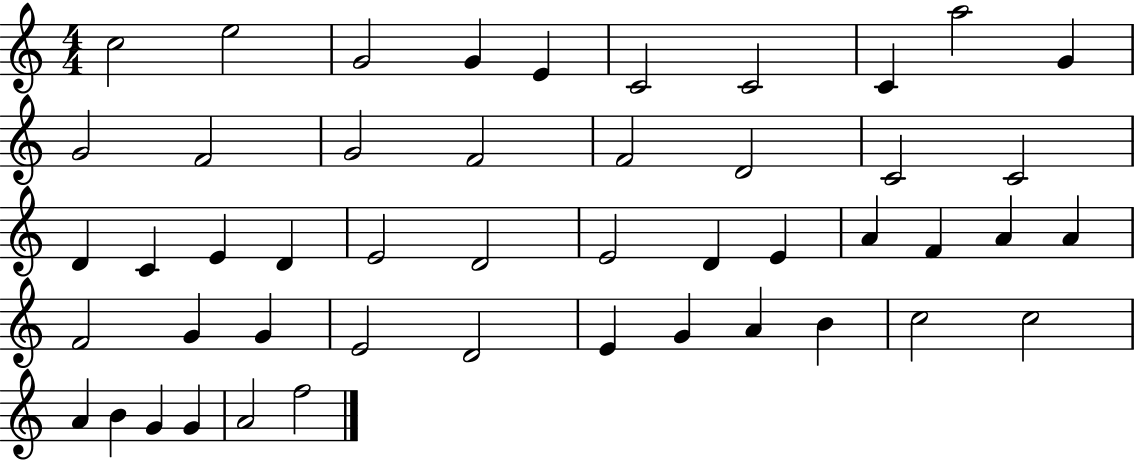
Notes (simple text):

C5/h E5/h G4/h G4/q E4/q C4/h C4/h C4/q A5/h G4/q G4/h F4/h G4/h F4/h F4/h D4/h C4/h C4/h D4/q C4/q E4/q D4/q E4/h D4/h E4/h D4/q E4/q A4/q F4/q A4/q A4/q F4/h G4/q G4/q E4/h D4/h E4/q G4/q A4/q B4/q C5/h C5/h A4/q B4/q G4/q G4/q A4/h F5/h